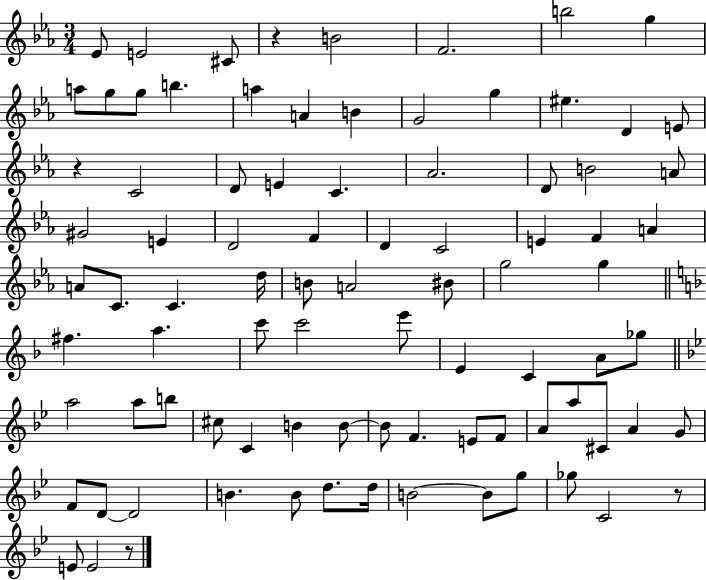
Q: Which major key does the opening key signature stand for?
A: Eb major